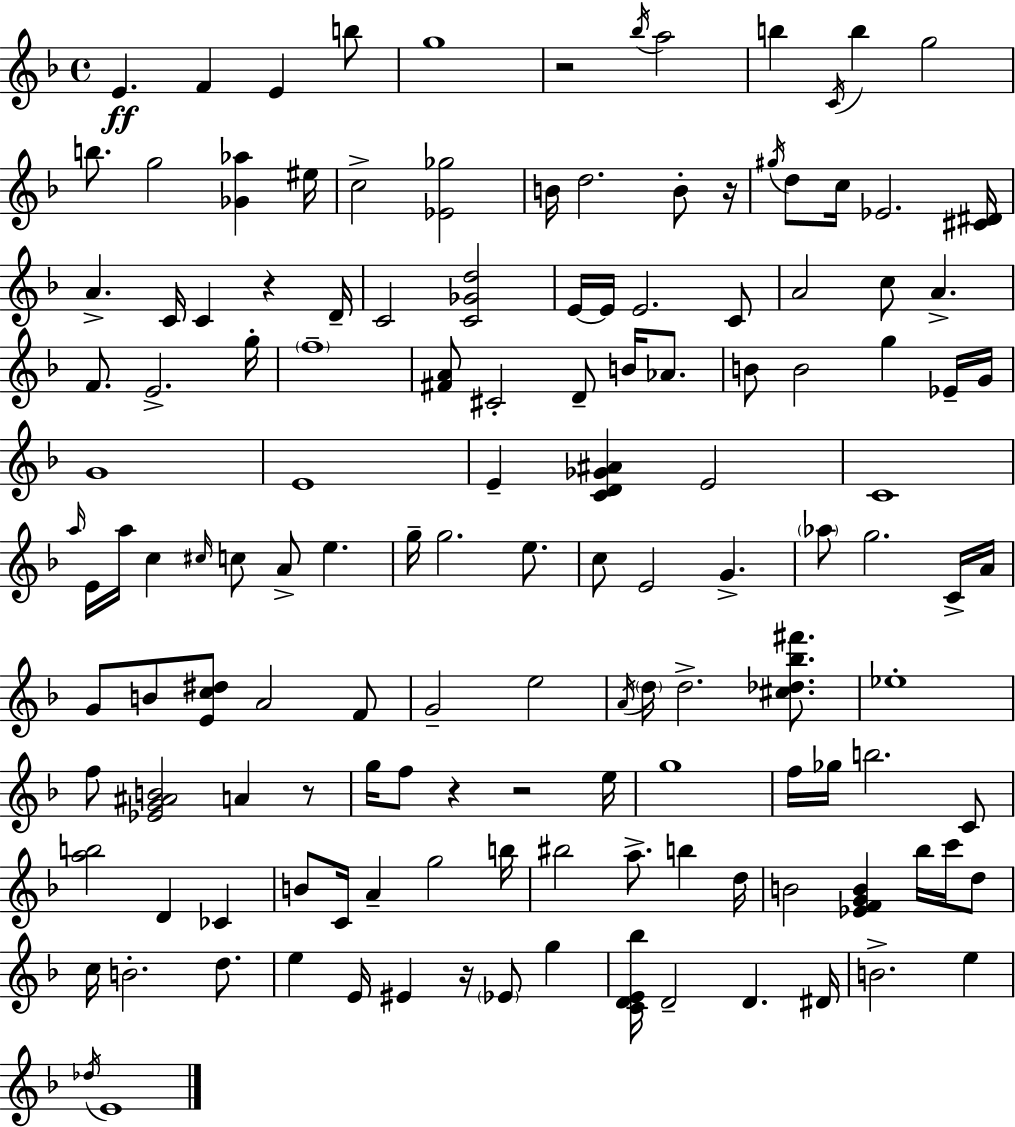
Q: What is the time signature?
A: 4/4